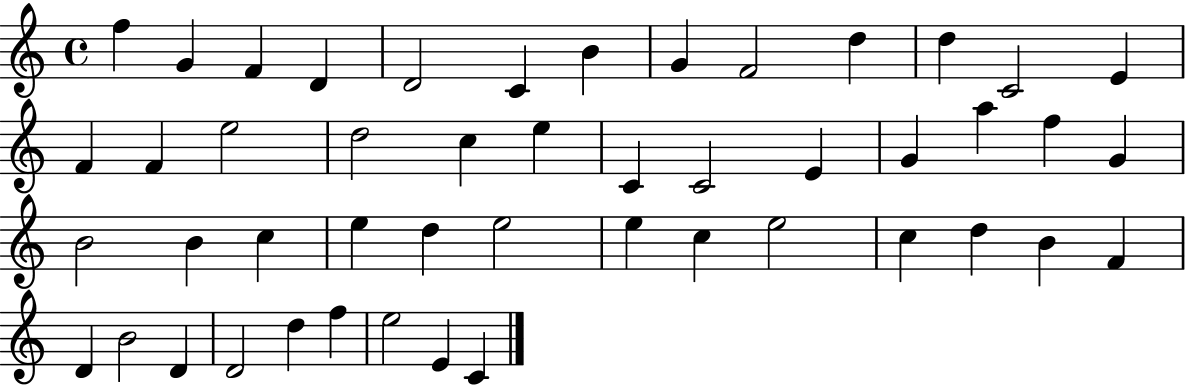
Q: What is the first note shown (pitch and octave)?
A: F5